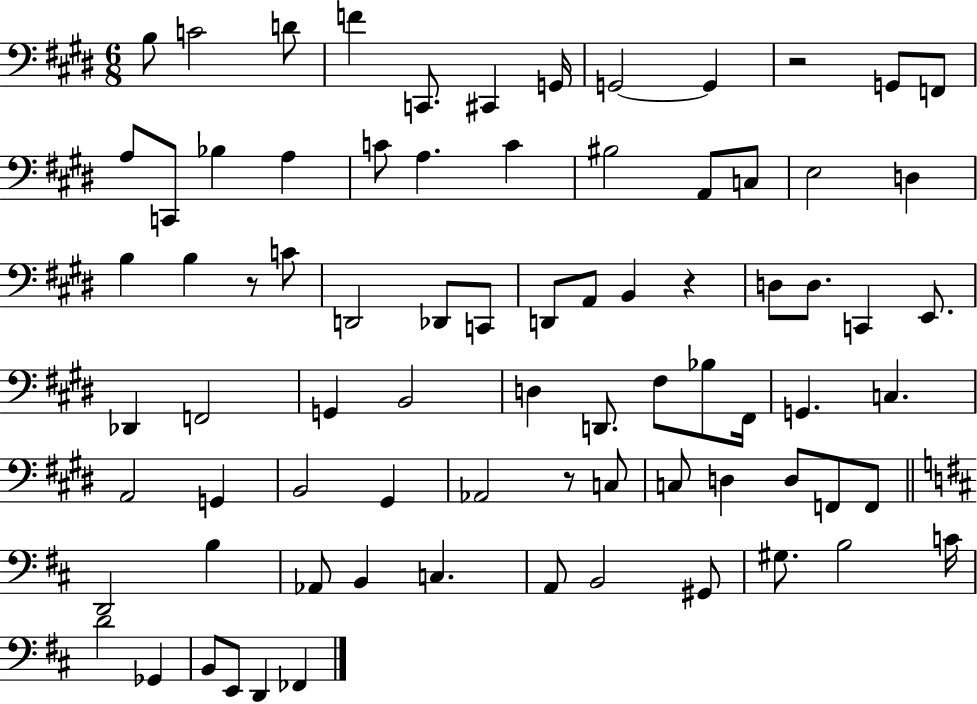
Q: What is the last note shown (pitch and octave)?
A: Fb2